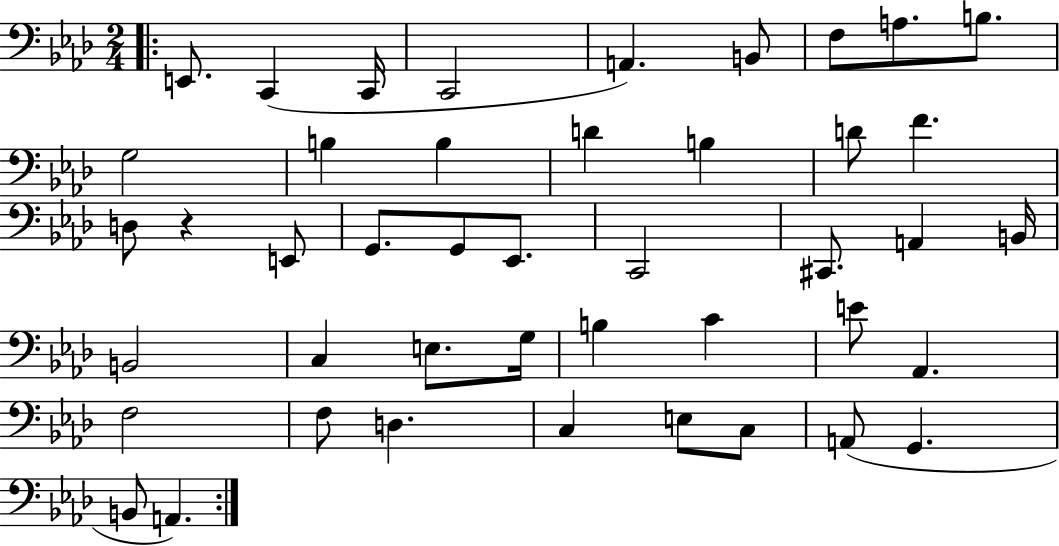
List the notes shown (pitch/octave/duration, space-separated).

E2/e. C2/q C2/s C2/h A2/q. B2/e F3/e A3/e. B3/e. G3/h B3/q B3/q D4/q B3/q D4/e F4/q. D3/e R/q E2/e G2/e. G2/e Eb2/e. C2/h C#2/e. A2/q B2/s B2/h C3/q E3/e. G3/s B3/q C4/q E4/e Ab2/q. F3/h F3/e D3/q. C3/q E3/e C3/e A2/e G2/q. B2/e A2/q.